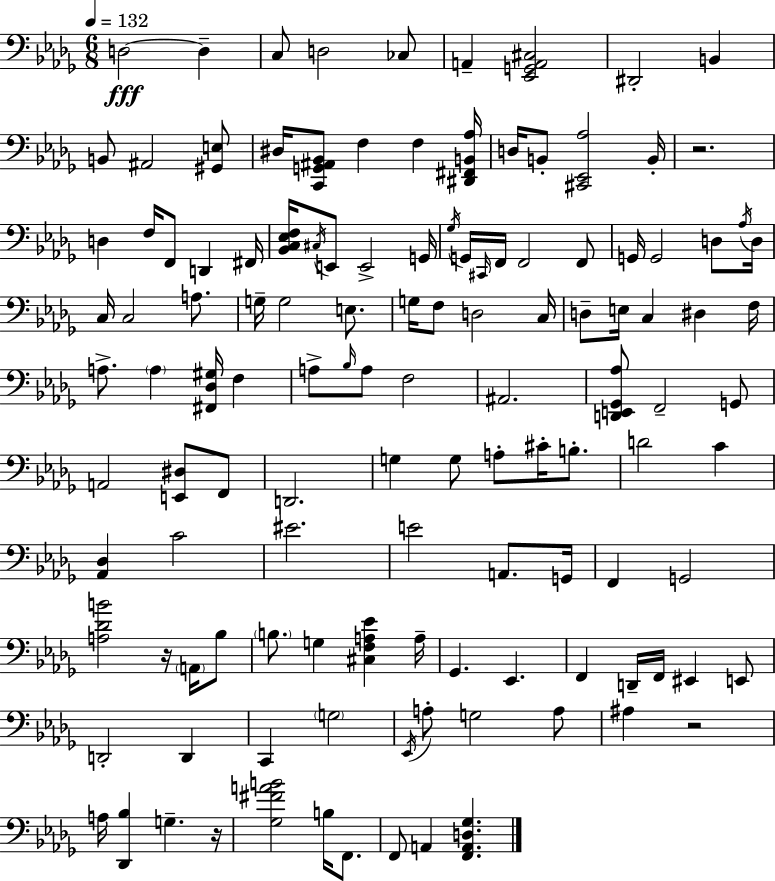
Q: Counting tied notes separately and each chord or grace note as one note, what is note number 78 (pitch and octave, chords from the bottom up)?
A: B3